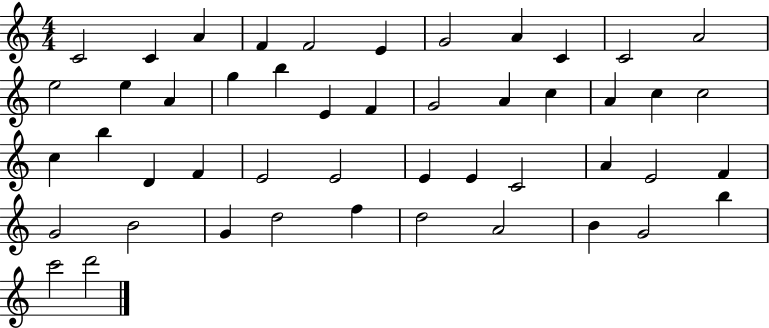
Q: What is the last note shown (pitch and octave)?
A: D6